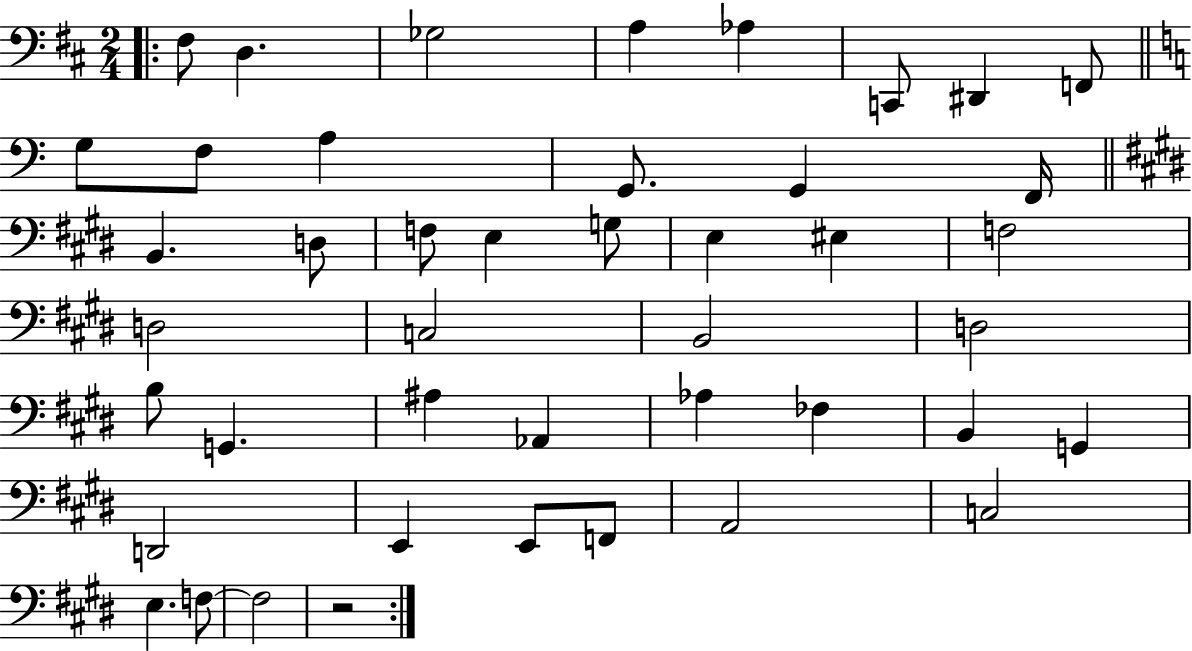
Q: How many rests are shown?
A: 1